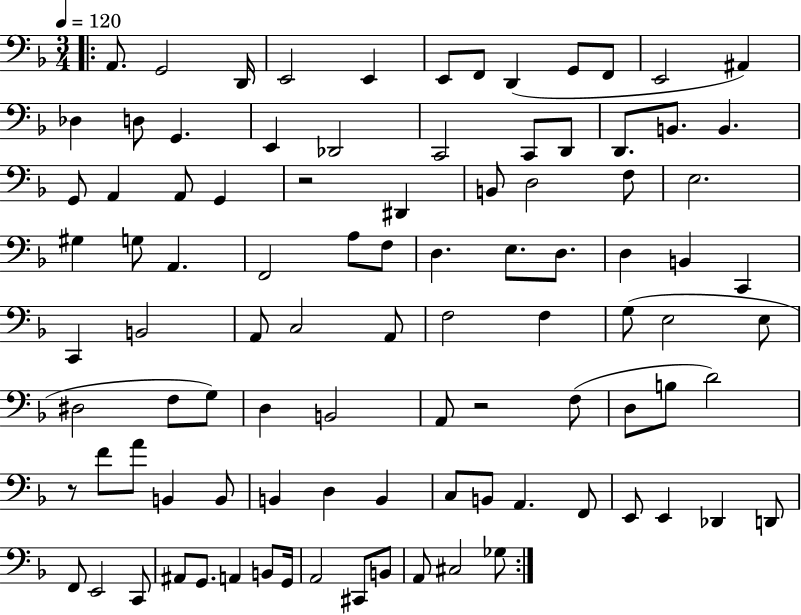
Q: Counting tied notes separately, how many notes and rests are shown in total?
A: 96